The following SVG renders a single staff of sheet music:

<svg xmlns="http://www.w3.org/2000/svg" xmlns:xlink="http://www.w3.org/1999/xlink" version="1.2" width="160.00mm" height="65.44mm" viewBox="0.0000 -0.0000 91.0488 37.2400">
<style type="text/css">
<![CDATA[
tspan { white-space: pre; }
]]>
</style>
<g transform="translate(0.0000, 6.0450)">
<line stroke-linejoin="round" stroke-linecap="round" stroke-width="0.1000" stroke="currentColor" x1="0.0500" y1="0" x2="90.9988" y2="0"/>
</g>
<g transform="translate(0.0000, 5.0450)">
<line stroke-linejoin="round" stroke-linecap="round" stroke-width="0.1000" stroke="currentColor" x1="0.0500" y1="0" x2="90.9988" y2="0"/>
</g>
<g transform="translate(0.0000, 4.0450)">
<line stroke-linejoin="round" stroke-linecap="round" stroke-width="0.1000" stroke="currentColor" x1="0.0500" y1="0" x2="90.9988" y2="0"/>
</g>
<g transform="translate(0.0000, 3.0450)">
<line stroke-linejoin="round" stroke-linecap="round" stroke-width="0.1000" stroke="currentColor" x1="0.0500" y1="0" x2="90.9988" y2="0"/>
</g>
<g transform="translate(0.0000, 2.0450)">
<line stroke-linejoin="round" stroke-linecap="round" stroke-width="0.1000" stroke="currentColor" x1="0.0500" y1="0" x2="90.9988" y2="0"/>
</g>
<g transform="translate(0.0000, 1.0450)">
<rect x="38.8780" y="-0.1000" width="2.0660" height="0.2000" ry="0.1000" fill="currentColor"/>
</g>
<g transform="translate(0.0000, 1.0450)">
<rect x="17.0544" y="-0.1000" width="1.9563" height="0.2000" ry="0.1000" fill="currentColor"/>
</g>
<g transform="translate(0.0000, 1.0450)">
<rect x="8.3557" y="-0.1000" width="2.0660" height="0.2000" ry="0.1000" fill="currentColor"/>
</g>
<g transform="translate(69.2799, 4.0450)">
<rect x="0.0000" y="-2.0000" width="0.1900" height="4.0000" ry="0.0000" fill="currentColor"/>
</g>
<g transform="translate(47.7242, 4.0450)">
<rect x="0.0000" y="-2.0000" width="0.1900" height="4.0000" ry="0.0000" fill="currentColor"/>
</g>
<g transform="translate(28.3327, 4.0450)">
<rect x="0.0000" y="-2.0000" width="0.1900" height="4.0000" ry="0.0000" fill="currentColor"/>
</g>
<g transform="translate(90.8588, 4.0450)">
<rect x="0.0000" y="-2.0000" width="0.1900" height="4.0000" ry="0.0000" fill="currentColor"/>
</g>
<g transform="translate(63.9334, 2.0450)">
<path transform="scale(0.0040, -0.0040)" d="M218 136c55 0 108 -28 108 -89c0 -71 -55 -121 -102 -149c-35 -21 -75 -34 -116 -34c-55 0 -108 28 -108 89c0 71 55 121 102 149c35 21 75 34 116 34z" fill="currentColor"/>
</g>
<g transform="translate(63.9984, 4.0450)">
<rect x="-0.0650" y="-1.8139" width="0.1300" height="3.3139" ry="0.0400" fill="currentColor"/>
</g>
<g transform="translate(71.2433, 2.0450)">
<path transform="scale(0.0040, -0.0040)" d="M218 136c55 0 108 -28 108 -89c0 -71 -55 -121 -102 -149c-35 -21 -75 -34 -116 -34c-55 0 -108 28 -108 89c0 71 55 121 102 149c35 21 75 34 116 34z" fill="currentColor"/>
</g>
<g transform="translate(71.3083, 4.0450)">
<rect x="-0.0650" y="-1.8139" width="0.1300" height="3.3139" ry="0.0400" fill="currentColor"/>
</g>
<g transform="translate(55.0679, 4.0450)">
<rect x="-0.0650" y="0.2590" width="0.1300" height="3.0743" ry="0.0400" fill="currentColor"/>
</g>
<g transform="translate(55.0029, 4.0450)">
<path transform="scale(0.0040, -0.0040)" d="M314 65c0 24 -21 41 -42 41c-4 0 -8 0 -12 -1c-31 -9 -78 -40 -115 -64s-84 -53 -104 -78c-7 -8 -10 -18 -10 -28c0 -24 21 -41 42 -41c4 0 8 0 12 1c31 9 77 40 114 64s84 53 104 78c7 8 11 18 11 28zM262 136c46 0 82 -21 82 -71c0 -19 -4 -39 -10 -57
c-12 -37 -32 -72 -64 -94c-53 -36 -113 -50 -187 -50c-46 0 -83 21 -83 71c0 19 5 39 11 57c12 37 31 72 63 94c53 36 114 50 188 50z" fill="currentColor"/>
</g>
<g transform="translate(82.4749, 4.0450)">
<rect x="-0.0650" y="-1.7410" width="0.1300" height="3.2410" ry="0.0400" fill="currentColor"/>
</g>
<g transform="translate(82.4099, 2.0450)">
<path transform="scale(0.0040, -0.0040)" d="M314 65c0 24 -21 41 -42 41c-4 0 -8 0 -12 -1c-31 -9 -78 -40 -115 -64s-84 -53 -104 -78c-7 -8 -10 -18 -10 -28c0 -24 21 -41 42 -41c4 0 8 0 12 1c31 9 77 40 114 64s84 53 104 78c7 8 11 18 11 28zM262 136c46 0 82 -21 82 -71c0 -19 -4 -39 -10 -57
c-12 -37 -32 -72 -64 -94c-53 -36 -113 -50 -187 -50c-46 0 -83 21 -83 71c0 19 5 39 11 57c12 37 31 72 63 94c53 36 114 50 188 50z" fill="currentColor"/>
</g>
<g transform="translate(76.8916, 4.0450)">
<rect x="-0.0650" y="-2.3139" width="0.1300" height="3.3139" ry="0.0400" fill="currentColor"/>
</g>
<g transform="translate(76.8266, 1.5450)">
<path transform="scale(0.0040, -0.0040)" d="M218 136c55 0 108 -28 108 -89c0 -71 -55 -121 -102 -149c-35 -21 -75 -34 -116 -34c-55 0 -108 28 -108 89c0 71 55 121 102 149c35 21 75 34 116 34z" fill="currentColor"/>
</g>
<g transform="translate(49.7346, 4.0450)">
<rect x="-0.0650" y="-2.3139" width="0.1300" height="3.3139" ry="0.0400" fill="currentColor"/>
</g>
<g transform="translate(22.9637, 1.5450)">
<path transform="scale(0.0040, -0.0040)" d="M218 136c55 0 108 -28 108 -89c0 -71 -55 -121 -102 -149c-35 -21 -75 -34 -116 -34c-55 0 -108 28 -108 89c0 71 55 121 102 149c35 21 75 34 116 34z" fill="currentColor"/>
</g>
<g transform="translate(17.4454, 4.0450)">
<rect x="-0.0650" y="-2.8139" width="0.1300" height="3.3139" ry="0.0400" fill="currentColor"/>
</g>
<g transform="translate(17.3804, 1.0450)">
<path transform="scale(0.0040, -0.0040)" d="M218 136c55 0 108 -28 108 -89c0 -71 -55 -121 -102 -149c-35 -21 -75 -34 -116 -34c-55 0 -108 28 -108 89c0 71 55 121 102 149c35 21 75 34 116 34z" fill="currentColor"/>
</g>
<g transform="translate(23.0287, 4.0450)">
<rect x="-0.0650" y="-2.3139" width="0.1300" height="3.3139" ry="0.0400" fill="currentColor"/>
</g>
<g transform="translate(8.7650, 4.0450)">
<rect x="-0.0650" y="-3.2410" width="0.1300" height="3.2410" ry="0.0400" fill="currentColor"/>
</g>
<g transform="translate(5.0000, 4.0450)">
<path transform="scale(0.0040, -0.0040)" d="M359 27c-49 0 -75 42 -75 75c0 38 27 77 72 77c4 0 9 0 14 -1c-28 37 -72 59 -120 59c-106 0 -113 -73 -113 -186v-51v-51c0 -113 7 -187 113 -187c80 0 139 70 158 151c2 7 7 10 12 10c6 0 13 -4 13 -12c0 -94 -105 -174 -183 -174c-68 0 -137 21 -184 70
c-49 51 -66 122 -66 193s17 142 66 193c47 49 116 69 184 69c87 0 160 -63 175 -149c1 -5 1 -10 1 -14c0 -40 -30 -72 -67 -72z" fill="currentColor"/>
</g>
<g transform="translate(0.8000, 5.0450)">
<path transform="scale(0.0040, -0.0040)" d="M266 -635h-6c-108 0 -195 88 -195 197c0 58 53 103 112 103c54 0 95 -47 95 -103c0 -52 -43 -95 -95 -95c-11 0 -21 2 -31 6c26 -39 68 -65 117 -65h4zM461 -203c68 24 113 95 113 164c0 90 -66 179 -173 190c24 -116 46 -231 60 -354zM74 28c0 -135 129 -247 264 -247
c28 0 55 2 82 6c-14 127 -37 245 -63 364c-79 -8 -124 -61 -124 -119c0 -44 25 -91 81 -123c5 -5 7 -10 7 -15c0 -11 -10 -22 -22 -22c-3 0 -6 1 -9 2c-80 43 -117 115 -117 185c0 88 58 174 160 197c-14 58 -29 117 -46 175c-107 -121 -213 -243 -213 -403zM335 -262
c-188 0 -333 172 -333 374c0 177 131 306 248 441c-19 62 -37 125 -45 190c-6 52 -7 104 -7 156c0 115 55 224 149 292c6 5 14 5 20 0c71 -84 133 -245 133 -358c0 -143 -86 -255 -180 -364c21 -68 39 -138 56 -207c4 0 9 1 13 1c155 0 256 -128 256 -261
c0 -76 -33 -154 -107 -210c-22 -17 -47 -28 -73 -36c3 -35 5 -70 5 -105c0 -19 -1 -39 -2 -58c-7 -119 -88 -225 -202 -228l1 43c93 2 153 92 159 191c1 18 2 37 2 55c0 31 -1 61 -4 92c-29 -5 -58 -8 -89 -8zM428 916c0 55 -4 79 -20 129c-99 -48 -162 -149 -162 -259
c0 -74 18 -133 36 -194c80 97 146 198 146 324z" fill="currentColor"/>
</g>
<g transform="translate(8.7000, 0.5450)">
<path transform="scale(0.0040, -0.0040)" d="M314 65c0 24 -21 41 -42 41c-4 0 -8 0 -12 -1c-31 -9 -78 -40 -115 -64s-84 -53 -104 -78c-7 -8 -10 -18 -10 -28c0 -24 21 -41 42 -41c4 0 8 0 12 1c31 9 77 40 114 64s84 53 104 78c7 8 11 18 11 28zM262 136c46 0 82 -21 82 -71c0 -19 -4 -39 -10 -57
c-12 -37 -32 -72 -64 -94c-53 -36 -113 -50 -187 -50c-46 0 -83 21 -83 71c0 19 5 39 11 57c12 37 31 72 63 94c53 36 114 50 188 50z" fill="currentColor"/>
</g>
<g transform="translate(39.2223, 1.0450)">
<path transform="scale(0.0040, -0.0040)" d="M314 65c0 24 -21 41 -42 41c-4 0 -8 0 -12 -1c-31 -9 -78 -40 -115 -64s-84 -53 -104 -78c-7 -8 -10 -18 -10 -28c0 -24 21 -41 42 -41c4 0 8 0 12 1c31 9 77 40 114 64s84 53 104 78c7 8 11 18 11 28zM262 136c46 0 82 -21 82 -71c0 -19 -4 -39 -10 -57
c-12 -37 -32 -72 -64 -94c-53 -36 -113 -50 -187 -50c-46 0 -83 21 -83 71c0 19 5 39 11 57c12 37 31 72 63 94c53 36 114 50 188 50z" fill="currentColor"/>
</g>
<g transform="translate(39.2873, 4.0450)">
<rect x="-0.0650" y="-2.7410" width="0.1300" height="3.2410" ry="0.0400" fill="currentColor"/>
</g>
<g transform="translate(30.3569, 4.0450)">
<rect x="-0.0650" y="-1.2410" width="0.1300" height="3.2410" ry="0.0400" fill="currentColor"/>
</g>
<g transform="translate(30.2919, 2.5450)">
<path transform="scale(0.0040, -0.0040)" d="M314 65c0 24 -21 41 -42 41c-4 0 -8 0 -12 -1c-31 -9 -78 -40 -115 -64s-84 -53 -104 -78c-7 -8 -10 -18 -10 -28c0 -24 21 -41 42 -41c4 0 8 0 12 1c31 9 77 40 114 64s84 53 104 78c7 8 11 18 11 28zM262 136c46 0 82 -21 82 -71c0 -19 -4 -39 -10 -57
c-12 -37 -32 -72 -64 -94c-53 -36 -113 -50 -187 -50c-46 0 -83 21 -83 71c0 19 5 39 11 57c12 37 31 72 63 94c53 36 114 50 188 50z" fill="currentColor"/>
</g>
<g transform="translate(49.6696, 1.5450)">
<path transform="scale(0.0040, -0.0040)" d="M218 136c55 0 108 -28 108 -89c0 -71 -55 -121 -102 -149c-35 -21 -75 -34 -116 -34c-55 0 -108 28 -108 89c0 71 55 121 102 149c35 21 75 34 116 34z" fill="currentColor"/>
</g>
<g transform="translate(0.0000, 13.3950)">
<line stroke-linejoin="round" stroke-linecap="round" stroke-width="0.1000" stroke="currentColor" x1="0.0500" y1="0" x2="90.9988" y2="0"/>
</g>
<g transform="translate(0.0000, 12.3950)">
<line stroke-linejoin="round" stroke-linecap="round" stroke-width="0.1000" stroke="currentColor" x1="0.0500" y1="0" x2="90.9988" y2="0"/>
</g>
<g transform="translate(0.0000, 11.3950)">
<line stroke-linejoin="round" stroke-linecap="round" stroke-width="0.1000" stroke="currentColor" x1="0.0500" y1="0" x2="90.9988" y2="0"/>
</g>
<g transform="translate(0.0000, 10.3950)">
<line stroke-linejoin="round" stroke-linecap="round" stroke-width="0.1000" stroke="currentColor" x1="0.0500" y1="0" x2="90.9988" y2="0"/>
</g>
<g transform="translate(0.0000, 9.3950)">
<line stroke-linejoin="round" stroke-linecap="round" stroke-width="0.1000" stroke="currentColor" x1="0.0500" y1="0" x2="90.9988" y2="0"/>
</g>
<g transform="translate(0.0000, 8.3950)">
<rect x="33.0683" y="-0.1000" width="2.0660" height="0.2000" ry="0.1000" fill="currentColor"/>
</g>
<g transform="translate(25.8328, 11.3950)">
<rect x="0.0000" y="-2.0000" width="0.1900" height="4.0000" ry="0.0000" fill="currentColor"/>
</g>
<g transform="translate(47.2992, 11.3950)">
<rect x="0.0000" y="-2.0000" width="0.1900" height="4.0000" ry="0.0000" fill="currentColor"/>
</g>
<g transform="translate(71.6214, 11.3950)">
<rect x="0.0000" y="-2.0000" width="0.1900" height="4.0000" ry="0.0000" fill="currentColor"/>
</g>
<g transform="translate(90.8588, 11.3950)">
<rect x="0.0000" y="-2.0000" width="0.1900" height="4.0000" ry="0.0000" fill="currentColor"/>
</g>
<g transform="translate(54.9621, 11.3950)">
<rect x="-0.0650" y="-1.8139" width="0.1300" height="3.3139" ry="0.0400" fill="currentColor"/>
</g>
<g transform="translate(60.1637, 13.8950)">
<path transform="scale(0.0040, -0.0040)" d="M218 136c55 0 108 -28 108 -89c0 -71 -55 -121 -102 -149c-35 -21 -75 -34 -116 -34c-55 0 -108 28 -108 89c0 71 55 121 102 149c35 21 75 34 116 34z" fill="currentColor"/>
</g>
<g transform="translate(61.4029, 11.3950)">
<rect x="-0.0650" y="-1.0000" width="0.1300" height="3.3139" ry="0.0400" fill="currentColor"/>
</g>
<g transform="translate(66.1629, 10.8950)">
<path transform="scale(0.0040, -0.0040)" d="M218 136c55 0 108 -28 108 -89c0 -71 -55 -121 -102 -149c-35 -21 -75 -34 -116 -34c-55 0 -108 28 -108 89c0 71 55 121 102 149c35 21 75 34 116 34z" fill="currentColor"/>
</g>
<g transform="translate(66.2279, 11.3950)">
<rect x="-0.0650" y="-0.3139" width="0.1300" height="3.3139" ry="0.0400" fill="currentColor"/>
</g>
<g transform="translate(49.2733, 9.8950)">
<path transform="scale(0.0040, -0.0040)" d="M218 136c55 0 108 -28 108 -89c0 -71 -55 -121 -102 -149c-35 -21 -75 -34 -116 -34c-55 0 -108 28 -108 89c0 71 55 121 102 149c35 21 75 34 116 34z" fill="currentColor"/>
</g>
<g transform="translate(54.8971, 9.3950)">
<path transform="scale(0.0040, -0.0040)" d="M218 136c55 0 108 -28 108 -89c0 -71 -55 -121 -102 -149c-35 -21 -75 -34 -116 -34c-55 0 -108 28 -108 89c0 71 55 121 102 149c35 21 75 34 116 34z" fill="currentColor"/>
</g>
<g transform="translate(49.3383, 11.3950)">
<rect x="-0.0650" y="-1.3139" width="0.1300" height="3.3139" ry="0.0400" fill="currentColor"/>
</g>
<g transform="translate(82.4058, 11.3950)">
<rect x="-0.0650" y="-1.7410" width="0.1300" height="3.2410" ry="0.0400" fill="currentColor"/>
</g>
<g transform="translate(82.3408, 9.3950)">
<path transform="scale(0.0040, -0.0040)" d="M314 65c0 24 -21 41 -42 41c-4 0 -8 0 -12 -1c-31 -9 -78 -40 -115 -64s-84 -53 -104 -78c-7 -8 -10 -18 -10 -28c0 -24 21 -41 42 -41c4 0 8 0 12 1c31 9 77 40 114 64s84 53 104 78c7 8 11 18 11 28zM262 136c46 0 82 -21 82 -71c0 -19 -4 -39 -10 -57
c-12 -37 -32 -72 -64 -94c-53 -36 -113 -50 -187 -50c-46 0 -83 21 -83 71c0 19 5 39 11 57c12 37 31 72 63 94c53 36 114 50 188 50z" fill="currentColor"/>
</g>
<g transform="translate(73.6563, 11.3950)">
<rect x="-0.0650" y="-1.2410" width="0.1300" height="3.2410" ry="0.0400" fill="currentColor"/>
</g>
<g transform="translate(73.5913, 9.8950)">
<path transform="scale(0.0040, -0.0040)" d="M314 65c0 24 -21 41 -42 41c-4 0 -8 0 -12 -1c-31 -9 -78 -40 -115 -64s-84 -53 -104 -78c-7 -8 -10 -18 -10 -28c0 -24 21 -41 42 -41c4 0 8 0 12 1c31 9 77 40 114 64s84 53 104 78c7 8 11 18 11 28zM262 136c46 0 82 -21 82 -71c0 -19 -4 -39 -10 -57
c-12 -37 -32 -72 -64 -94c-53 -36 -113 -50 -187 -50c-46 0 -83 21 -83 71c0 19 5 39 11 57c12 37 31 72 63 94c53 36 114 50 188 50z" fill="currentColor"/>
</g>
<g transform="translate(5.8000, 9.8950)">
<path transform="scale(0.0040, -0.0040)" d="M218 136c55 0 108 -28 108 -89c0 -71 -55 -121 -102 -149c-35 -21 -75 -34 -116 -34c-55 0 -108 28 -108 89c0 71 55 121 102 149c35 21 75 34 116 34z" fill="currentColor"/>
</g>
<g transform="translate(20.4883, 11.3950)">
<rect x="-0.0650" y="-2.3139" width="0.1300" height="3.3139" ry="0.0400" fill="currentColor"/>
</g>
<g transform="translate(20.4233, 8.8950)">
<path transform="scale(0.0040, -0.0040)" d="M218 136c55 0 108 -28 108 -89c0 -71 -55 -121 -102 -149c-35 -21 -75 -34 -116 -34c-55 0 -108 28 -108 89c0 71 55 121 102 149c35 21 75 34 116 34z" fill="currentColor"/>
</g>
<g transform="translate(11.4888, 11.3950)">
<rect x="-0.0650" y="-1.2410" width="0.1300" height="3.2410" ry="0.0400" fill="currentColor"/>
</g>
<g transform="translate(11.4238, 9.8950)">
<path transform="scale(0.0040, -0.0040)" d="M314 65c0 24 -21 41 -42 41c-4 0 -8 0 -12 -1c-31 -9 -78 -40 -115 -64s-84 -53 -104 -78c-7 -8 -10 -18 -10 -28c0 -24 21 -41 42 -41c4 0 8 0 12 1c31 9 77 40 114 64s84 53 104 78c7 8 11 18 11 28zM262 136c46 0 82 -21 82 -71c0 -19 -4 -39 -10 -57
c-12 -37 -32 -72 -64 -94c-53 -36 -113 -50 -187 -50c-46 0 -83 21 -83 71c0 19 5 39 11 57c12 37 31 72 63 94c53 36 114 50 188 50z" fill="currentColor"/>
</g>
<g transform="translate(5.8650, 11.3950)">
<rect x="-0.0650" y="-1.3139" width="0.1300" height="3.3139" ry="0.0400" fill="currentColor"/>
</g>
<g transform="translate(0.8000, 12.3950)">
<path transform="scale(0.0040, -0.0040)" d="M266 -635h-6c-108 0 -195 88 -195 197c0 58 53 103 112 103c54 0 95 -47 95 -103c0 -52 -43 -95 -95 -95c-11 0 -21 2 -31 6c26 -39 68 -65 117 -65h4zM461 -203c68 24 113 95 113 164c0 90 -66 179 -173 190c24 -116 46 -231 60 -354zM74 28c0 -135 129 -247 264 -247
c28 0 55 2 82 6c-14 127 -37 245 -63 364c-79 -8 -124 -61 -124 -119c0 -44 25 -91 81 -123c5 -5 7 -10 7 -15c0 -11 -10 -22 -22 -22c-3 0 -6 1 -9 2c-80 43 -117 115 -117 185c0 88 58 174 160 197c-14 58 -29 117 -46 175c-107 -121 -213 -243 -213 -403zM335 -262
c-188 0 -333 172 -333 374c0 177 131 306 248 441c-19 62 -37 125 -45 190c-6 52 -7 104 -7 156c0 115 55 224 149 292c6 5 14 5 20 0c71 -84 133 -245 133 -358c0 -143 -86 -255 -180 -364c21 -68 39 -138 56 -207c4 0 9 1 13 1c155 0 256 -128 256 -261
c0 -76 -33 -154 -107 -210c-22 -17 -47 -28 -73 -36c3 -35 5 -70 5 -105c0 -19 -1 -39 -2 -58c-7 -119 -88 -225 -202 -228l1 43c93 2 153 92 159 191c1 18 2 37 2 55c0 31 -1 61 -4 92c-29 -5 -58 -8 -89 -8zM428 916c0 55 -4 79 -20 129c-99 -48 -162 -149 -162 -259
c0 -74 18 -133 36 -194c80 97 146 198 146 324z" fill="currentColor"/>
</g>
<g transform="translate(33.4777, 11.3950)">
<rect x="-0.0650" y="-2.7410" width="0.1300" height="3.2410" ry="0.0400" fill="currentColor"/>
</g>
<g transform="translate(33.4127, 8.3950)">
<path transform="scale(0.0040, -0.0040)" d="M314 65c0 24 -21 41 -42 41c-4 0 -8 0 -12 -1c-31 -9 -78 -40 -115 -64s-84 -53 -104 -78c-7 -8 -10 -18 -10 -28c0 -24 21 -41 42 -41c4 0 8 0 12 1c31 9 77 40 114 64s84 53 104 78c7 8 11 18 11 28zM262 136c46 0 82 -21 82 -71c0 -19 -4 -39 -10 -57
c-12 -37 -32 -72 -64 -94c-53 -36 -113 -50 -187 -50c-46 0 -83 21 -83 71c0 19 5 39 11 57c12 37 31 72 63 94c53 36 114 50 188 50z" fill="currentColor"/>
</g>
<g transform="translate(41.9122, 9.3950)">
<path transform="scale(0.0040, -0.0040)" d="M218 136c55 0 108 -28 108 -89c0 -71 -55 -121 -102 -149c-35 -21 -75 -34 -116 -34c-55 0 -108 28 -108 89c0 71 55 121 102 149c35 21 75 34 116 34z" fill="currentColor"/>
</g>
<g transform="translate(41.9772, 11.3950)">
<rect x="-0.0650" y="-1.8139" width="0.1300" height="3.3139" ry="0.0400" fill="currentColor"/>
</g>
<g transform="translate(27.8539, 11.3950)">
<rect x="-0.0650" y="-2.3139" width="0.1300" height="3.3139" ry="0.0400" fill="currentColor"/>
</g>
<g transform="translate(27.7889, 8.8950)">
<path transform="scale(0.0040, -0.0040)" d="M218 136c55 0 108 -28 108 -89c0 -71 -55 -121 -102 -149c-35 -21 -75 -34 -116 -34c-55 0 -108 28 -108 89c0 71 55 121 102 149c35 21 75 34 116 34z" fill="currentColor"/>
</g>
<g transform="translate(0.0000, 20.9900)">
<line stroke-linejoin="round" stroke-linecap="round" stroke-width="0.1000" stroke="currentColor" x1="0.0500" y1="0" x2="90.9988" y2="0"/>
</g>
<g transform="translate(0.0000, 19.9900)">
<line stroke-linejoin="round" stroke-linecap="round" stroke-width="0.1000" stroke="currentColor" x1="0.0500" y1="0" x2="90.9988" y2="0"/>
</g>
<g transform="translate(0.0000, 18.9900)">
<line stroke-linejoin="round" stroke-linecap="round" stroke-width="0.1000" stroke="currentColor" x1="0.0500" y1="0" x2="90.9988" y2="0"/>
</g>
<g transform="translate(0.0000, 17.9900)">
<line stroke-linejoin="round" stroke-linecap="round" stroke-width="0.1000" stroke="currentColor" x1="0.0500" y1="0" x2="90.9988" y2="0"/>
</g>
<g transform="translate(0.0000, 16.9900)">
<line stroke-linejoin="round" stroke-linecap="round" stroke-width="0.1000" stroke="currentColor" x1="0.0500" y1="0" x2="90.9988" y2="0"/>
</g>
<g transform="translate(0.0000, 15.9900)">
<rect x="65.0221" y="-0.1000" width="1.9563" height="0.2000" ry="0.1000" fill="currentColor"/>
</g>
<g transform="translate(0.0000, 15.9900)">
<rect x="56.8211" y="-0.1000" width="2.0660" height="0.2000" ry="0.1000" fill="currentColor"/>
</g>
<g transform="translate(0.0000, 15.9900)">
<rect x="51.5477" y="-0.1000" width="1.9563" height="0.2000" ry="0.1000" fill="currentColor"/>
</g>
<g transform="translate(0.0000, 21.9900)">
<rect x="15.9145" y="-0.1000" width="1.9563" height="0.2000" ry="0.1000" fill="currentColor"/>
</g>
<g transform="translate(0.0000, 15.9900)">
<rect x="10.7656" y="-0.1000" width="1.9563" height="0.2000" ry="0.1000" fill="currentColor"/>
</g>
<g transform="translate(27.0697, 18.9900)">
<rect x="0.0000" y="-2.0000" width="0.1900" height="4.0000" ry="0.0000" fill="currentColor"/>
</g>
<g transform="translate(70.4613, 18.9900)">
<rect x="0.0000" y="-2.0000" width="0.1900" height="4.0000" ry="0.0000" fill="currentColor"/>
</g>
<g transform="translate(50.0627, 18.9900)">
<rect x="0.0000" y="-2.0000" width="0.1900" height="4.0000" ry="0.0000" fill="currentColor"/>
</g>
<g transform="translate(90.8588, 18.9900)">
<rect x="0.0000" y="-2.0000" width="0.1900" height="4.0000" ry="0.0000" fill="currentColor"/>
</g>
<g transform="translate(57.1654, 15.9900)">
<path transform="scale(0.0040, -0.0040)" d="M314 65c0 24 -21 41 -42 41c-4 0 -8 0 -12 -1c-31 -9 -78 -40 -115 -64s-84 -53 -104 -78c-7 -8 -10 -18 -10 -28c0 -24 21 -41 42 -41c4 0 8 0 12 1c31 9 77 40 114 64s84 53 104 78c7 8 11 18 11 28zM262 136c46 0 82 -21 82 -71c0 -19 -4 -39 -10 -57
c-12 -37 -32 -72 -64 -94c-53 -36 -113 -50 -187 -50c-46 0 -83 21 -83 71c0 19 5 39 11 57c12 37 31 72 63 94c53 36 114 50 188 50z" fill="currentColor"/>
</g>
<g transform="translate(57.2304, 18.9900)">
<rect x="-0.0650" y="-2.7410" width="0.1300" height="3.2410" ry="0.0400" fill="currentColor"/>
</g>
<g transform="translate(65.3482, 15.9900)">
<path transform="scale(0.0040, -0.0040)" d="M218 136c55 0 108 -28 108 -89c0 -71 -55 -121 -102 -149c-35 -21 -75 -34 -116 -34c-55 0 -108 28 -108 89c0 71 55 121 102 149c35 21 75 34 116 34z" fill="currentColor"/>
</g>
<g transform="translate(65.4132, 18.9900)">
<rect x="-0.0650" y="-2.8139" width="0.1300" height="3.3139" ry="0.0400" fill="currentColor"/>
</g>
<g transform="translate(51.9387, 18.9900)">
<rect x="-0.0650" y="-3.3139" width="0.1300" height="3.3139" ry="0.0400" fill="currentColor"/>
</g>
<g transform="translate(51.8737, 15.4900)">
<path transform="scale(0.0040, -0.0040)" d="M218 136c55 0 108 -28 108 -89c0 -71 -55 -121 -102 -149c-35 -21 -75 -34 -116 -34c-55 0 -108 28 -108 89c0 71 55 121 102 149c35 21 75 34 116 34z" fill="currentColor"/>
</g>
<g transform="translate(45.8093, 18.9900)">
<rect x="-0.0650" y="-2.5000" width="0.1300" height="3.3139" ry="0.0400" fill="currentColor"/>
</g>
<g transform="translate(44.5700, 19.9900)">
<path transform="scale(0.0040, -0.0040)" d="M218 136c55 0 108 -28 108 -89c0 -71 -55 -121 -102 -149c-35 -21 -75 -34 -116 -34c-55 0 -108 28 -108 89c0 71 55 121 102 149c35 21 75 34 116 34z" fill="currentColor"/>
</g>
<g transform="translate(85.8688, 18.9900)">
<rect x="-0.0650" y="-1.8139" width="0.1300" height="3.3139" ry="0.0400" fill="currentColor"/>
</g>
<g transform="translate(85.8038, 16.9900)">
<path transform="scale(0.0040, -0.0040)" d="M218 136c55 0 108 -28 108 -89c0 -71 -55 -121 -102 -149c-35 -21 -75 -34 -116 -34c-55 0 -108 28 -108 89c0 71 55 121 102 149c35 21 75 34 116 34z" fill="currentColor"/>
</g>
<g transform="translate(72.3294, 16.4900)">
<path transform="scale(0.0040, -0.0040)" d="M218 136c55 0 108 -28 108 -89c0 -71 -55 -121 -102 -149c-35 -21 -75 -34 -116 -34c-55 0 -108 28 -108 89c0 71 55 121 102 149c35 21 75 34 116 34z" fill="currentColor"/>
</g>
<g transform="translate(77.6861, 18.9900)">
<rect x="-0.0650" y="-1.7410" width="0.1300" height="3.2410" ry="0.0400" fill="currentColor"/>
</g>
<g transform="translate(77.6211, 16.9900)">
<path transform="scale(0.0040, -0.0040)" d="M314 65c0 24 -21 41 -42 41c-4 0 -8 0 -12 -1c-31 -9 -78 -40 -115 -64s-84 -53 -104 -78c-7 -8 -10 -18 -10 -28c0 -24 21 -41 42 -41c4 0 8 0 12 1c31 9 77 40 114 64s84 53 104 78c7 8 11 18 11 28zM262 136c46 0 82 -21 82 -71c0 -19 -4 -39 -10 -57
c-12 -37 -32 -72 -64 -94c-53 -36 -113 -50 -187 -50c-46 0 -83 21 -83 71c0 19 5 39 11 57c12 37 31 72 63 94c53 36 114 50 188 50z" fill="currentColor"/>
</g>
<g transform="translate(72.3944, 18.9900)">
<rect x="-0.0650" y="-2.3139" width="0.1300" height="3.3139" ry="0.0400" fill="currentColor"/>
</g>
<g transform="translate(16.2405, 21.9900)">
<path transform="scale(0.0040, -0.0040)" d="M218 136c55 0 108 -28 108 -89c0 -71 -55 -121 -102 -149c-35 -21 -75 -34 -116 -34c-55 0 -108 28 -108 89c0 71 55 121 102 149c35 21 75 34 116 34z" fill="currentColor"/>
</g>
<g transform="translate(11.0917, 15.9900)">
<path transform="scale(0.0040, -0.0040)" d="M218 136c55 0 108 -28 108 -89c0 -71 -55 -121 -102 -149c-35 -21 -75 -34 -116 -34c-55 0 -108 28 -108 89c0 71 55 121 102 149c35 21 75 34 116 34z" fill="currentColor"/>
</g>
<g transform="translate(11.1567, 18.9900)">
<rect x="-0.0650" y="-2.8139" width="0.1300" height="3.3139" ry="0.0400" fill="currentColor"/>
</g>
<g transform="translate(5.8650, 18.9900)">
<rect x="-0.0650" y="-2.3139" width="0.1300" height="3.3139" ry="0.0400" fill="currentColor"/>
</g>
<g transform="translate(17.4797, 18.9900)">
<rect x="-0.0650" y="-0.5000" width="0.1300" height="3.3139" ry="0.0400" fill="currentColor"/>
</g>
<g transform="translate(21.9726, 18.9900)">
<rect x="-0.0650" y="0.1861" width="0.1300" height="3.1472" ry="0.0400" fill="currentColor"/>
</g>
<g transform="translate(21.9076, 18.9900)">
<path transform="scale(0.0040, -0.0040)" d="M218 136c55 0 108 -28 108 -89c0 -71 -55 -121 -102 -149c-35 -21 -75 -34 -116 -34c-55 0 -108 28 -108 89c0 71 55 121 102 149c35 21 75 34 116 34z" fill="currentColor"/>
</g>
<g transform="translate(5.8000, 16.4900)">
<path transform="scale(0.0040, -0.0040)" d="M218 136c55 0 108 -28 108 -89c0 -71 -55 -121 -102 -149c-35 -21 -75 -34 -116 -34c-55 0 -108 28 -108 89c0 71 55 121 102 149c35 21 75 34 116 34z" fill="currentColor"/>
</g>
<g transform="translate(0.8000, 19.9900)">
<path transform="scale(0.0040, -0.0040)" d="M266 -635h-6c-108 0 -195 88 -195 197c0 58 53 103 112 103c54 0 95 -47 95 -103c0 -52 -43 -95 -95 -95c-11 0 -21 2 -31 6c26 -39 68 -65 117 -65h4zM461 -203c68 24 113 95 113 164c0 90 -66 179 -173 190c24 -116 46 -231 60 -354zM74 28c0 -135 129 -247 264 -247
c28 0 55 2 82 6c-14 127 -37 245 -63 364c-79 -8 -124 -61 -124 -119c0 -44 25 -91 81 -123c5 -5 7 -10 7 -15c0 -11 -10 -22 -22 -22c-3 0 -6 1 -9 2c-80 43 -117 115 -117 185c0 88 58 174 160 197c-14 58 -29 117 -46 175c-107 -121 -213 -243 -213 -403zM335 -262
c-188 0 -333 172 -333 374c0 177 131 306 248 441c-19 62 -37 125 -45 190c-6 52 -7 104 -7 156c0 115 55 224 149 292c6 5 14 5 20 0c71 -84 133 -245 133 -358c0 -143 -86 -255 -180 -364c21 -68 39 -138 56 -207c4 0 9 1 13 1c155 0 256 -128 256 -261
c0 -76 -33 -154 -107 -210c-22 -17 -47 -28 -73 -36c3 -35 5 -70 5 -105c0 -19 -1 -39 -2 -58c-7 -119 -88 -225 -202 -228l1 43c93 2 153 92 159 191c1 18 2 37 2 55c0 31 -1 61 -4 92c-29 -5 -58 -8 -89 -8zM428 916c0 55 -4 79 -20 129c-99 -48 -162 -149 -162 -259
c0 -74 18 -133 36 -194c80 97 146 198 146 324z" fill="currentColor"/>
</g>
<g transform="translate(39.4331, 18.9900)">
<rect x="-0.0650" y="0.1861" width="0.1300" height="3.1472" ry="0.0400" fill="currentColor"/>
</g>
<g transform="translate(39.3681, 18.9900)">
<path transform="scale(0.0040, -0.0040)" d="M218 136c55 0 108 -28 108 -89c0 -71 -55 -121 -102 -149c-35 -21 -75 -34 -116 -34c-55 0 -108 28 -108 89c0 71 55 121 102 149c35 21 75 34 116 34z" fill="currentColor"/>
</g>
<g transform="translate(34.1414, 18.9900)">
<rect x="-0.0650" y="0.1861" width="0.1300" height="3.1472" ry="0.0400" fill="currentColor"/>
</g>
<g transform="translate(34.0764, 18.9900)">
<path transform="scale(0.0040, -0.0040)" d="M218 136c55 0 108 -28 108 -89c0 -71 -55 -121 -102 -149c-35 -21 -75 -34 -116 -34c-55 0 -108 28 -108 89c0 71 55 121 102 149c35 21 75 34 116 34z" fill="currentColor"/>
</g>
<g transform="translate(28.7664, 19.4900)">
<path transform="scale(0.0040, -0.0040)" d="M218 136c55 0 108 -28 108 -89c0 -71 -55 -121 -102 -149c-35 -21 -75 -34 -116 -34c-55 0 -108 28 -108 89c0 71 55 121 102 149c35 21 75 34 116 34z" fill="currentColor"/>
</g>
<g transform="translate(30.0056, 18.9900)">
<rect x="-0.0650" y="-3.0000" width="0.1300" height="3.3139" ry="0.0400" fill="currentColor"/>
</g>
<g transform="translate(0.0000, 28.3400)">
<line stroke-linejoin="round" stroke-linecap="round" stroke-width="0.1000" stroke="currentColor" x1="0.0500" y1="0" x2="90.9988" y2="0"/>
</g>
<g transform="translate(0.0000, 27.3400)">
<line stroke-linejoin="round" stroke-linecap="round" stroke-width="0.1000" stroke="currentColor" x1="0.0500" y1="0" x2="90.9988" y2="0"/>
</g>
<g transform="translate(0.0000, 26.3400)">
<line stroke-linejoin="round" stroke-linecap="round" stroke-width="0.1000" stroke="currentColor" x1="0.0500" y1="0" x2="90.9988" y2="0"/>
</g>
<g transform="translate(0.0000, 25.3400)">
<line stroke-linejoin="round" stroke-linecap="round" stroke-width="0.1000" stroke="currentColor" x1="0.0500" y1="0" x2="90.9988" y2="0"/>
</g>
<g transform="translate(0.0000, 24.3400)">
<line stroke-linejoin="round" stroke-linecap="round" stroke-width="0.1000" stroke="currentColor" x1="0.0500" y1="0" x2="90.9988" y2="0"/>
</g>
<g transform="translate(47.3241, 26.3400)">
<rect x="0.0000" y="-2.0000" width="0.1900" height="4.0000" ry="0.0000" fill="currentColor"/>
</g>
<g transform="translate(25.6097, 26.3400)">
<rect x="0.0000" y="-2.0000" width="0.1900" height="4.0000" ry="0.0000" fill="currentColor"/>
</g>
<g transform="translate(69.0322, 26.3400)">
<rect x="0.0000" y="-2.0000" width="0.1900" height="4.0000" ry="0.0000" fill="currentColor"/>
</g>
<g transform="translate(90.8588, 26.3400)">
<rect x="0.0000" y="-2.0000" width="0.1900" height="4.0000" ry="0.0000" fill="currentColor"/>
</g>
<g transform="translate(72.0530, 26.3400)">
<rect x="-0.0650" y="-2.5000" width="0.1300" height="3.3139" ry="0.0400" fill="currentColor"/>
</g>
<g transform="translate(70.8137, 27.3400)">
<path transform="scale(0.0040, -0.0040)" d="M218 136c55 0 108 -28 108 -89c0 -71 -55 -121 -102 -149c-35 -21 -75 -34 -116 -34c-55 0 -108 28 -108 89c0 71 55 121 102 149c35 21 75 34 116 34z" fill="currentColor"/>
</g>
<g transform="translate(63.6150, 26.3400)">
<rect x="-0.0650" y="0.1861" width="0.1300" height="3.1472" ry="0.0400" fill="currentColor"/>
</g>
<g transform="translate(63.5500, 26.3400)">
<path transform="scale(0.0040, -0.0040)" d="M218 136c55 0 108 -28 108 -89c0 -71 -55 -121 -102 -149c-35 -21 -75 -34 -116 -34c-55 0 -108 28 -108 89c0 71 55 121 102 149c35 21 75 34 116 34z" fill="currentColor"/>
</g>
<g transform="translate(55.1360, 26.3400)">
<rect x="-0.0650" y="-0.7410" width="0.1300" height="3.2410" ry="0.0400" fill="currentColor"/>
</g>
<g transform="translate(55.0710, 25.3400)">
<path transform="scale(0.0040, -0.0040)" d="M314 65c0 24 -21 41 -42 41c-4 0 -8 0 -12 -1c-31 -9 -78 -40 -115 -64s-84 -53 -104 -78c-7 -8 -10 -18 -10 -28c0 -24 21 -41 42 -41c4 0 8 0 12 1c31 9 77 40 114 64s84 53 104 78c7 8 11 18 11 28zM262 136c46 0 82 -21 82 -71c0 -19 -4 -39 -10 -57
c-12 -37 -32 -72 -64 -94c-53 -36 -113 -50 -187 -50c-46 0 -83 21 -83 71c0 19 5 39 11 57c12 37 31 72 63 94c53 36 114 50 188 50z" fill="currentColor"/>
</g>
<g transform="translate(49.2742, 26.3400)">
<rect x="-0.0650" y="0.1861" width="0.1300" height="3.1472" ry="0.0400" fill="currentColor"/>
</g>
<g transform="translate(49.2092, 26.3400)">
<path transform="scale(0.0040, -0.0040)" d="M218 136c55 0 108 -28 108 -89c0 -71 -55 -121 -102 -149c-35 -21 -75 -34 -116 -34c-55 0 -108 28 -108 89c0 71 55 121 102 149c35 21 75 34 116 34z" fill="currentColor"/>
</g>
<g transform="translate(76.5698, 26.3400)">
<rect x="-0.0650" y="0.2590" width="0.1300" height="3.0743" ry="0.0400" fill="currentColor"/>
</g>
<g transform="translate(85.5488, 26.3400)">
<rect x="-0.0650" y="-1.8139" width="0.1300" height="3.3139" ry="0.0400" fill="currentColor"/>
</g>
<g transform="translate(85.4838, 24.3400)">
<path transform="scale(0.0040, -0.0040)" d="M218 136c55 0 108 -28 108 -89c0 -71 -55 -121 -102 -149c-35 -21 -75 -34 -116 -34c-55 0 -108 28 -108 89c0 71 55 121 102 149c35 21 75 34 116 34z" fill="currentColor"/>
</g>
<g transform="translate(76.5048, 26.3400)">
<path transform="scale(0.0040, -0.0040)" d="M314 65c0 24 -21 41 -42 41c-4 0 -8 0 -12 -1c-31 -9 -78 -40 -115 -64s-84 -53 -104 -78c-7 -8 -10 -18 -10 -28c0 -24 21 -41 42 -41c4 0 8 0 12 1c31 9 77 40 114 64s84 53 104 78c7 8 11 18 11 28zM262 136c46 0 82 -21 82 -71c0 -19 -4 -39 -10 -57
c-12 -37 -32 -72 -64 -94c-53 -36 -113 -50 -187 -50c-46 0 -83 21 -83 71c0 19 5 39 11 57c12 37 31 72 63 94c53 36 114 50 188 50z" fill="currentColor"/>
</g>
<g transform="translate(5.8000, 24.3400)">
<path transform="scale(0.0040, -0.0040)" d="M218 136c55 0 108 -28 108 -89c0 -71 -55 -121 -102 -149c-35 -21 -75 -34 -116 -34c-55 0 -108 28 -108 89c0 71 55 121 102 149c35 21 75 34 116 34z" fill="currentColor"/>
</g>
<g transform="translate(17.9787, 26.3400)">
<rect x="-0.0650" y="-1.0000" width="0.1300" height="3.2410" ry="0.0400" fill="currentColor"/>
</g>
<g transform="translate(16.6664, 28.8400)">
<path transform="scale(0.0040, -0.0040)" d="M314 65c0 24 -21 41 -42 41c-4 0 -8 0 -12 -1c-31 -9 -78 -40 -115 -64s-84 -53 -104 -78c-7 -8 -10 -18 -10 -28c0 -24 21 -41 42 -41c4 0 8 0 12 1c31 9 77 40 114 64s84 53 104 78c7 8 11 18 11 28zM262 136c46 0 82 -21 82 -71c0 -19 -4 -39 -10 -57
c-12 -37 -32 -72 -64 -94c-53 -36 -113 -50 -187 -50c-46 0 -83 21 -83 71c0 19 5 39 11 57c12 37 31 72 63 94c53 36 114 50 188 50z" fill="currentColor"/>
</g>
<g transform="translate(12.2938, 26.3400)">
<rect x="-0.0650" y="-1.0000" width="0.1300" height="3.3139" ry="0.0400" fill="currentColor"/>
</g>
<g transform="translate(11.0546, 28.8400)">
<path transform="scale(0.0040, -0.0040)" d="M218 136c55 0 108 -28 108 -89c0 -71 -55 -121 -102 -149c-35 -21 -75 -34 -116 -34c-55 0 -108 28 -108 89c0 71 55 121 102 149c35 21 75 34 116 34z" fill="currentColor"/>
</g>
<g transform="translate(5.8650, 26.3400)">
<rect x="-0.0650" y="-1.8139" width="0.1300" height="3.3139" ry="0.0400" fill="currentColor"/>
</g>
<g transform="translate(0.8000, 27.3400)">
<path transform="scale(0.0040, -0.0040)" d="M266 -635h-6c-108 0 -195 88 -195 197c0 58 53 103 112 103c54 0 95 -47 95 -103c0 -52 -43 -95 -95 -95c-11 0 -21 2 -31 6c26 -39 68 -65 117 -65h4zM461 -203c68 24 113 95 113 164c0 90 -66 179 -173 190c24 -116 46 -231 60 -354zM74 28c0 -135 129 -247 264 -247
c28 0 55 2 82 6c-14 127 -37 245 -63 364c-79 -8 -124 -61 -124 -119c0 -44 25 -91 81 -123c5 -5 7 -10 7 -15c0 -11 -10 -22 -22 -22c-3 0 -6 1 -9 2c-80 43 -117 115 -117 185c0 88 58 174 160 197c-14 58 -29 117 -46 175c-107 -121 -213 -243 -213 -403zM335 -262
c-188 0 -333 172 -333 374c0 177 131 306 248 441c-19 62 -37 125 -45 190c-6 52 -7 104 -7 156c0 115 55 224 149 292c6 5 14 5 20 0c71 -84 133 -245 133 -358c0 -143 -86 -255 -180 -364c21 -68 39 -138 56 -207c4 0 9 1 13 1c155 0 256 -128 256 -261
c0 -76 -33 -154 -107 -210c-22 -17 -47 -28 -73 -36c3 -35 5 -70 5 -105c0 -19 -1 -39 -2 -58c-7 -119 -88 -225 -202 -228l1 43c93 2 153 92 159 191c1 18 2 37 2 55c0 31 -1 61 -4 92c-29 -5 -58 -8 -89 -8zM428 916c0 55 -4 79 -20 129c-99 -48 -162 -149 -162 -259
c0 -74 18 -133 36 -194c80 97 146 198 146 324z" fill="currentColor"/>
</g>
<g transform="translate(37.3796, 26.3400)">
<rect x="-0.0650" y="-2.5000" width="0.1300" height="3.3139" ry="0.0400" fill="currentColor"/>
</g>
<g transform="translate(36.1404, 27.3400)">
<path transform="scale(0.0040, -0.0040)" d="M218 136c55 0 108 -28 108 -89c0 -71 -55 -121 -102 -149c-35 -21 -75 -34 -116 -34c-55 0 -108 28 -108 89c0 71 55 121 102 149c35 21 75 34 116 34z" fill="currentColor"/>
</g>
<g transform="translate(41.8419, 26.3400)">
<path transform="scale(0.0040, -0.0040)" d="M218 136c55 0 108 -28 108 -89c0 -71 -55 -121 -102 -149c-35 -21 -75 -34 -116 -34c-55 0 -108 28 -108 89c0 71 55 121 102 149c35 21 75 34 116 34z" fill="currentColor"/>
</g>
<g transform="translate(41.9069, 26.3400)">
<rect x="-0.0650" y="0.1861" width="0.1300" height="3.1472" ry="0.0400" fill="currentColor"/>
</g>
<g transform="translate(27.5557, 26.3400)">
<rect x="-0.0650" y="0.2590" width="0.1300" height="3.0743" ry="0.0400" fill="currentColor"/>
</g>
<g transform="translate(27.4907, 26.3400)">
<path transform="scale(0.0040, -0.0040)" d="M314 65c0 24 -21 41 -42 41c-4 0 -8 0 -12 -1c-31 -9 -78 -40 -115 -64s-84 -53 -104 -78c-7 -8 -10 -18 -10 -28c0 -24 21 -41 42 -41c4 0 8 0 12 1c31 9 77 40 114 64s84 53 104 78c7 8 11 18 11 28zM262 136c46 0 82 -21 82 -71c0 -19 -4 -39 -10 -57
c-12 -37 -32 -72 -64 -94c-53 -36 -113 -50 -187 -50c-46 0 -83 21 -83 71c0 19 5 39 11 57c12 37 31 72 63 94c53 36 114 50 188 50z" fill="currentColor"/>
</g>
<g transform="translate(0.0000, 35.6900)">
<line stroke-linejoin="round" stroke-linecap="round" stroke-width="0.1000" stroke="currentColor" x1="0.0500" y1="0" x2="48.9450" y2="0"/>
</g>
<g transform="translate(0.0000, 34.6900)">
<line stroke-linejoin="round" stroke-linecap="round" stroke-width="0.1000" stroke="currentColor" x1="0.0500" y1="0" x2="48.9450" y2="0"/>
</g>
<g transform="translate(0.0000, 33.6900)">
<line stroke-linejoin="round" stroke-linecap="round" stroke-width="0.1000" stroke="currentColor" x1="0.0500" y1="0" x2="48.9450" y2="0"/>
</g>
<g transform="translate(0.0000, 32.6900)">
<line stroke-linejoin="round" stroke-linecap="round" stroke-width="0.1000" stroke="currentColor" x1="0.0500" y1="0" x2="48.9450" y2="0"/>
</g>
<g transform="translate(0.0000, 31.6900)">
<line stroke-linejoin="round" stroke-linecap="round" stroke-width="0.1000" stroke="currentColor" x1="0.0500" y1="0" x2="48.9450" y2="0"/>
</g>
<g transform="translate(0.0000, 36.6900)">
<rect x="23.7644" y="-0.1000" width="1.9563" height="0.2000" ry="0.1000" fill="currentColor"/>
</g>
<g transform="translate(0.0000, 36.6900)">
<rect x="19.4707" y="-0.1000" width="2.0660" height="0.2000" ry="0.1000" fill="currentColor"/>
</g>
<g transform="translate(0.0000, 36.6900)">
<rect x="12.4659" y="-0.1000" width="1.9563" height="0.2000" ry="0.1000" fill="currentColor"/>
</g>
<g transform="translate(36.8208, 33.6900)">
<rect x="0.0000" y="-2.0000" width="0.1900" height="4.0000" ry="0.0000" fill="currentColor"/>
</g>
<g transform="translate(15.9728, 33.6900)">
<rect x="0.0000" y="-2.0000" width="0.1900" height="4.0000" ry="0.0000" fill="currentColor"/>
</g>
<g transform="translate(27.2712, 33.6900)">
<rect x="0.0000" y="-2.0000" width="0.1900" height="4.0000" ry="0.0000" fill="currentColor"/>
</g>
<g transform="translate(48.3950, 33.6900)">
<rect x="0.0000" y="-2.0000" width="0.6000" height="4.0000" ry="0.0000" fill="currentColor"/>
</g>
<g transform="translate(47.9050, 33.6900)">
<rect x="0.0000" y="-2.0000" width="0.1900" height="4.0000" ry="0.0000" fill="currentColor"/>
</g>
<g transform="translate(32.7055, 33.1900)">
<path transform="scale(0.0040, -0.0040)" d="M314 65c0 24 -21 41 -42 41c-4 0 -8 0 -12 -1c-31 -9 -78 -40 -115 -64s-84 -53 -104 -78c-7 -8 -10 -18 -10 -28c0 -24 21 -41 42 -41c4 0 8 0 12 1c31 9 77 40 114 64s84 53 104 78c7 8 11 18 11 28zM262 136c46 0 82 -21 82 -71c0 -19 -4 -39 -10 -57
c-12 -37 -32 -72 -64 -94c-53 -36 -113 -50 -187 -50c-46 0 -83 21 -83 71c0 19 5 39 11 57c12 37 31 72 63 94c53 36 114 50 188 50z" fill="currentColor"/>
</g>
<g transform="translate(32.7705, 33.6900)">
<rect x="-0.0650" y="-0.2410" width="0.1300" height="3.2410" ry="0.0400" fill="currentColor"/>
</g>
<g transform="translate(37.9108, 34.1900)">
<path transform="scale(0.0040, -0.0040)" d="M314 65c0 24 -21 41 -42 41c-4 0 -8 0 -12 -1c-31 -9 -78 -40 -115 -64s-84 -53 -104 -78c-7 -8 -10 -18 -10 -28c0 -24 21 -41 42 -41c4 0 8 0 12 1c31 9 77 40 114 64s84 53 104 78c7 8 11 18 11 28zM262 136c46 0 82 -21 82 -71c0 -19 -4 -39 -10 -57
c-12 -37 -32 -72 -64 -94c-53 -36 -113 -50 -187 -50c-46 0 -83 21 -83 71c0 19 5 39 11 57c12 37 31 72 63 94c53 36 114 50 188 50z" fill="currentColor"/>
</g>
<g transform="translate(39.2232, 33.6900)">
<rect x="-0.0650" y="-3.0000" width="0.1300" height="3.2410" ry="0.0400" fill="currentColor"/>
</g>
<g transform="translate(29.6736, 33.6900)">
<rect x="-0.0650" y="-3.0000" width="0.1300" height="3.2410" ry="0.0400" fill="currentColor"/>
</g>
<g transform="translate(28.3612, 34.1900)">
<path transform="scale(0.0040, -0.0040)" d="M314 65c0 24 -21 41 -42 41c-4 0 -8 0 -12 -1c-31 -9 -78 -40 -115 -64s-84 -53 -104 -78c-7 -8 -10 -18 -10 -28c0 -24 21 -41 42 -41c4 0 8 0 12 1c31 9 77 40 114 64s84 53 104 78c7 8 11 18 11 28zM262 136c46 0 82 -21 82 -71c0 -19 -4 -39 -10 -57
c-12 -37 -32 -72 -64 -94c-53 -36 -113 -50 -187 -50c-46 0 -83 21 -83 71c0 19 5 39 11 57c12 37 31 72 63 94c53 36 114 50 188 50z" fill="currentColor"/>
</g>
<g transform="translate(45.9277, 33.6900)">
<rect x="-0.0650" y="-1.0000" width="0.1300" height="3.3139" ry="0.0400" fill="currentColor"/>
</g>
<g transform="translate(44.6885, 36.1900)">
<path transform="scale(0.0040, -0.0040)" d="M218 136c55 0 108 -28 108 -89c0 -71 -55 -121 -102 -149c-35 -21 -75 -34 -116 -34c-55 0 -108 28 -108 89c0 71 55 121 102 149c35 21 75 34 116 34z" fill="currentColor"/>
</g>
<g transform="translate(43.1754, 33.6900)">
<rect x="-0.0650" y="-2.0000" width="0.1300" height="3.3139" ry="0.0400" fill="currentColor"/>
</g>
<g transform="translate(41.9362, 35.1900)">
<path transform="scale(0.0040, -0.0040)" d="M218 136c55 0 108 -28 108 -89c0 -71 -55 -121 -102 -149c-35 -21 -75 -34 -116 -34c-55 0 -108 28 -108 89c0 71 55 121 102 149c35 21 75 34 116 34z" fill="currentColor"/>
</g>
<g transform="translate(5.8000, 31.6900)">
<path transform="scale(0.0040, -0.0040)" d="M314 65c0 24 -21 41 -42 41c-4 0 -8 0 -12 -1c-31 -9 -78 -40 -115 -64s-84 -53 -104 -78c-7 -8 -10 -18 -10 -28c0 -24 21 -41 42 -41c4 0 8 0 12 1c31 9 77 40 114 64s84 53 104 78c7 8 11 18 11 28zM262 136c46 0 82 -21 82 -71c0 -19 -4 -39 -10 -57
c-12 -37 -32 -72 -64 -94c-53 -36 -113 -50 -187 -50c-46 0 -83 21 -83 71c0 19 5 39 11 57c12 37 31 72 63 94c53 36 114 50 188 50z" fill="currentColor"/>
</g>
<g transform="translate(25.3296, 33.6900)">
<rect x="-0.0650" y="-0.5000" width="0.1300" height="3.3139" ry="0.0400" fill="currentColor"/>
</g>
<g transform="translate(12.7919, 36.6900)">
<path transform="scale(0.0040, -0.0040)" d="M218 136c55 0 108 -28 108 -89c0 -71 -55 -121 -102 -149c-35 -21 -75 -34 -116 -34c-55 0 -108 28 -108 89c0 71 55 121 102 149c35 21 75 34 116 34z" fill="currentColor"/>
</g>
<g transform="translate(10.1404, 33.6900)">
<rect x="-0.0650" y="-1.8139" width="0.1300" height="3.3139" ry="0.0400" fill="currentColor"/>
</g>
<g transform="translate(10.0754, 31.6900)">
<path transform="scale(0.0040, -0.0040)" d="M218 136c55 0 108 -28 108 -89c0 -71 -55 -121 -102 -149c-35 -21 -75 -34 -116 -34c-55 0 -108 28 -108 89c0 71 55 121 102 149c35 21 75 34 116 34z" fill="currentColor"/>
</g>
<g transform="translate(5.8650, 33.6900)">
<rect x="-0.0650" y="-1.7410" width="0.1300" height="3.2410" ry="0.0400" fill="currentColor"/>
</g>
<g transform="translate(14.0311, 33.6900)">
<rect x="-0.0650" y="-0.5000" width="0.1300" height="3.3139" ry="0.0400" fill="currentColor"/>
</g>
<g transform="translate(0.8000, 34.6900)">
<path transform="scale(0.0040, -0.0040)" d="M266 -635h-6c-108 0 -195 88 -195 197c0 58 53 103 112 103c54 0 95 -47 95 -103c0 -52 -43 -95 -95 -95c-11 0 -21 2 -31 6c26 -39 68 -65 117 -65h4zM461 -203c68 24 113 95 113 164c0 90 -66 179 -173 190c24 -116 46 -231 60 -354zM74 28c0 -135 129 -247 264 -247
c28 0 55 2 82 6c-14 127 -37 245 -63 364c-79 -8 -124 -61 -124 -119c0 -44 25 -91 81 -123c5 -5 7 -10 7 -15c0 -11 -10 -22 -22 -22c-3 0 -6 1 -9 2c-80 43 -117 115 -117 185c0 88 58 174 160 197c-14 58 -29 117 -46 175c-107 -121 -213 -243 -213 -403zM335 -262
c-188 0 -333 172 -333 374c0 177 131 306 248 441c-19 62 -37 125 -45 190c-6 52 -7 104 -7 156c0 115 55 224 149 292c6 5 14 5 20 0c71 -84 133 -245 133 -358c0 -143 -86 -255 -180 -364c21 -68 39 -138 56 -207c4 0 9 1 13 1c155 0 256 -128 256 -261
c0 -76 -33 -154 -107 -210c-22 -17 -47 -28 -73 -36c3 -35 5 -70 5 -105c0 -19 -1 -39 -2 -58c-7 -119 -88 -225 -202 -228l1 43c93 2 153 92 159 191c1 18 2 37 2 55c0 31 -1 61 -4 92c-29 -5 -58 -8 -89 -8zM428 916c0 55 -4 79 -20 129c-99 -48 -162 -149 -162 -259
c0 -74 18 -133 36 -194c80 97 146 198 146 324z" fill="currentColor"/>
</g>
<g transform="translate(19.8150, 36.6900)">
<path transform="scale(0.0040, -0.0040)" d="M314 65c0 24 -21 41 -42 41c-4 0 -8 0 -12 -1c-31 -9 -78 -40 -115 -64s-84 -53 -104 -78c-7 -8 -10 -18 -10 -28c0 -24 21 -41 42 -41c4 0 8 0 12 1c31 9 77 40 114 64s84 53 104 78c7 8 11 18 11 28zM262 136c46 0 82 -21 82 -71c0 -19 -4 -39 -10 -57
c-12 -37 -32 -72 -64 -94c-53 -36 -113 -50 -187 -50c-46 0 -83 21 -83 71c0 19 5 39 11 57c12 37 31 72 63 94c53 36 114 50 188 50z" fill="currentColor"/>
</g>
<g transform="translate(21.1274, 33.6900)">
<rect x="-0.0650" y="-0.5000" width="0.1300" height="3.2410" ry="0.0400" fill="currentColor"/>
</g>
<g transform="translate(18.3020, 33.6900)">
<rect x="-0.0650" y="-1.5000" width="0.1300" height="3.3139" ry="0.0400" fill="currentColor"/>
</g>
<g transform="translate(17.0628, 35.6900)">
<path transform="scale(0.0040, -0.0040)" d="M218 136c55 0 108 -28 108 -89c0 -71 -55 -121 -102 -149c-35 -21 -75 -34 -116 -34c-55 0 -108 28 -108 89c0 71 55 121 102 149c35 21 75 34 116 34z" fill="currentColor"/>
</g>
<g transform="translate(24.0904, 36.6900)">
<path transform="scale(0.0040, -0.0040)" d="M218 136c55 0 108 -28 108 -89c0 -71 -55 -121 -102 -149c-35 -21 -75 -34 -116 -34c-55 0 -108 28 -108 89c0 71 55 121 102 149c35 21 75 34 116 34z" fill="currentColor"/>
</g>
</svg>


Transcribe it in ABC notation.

X:1
T:
M:C
L:1/8
K:C
b4 a2 g2 | e4 a4 | g2 B4 f2 | f2 g2 f4 |
e2 e4 g2 | g2 a4 f2 | e2 f2 D2 c2 | e4 f4 |
g2 a2 C2 B2 | A2 B2 B2 G2 | b2 a4 a2 | g2 f4 f2 |
f2 D2 D4 | B4 G2 B2 | B2 d4 B2 | G2 B4 f2 |
f4 f2 C2 | E2 C4 C2 | A4 c4 | A4 F2 D2 |]